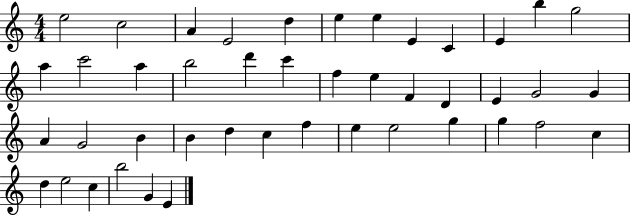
{
  \clef treble
  \numericTimeSignature
  \time 4/4
  \key c \major
  e''2 c''2 | a'4 e'2 d''4 | e''4 e''4 e'4 c'4 | e'4 b''4 g''2 | \break a''4 c'''2 a''4 | b''2 d'''4 c'''4 | f''4 e''4 f'4 d'4 | e'4 g'2 g'4 | \break a'4 g'2 b'4 | b'4 d''4 c''4 f''4 | e''4 e''2 g''4 | g''4 f''2 c''4 | \break d''4 e''2 c''4 | b''2 g'4 e'4 | \bar "|."
}